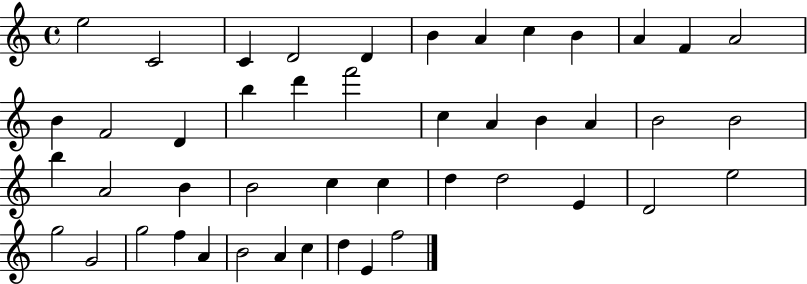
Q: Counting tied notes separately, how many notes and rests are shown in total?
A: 46